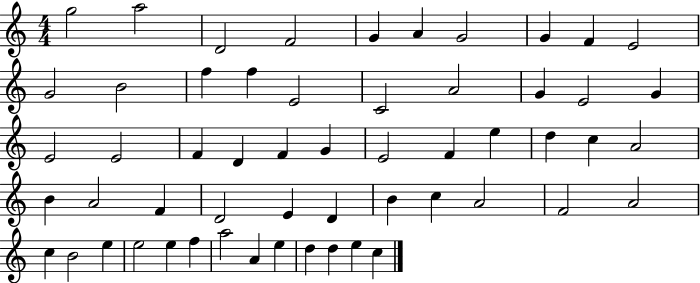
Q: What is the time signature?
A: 4/4